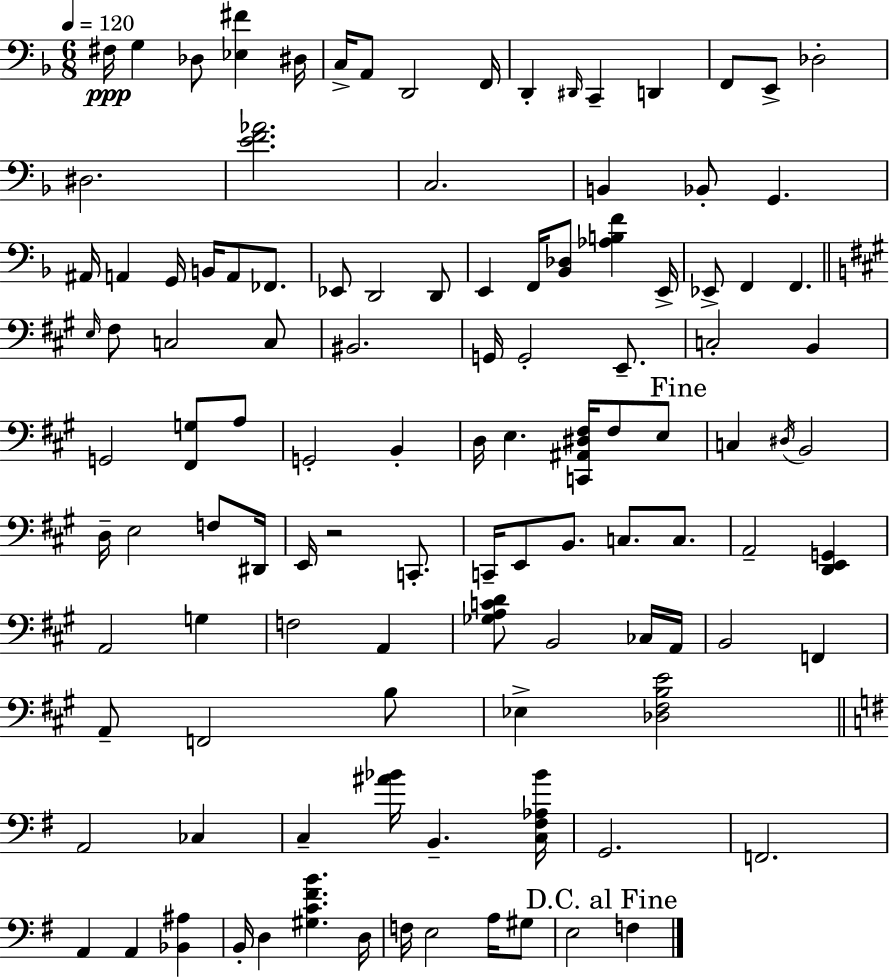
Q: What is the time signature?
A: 6/8